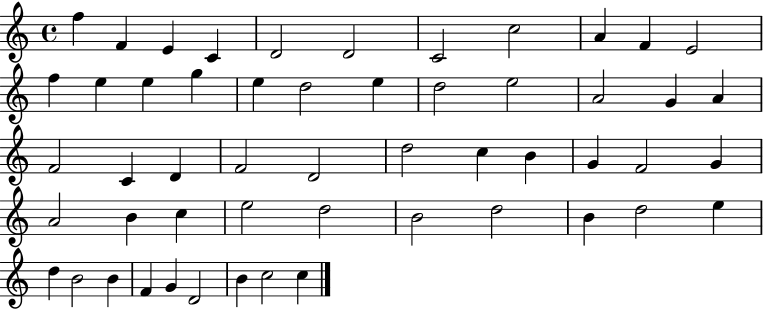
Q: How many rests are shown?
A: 0